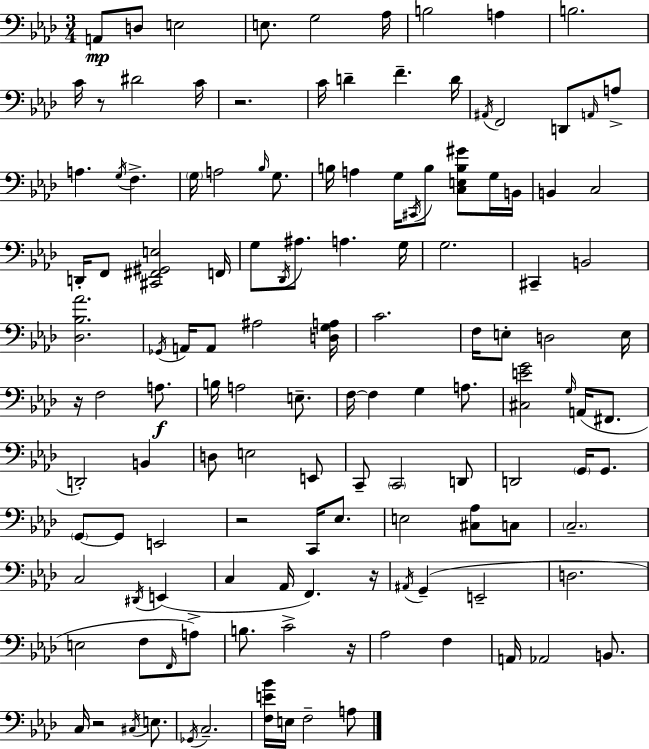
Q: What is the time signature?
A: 3/4